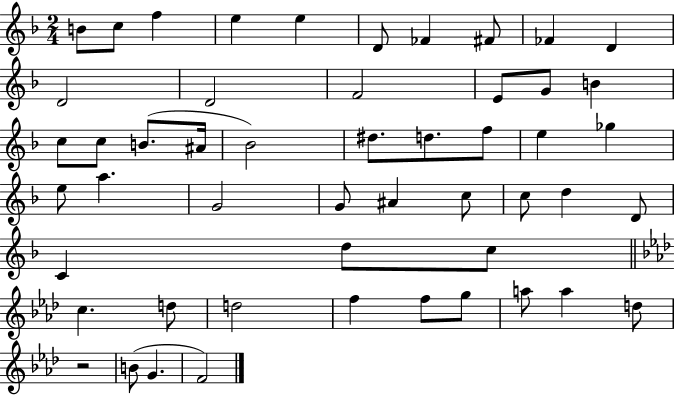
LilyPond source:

{
  \clef treble
  \numericTimeSignature
  \time 2/4
  \key f \major
  b'8 c''8 f''4 | e''4 e''4 | d'8 fes'4 fis'8 | fes'4 d'4 | \break d'2 | d'2 | f'2 | e'8 g'8 b'4 | \break c''8 c''8 b'8.( ais'16 | bes'2) | dis''8. d''8. f''8 | e''4 ges''4 | \break e''8 a''4. | g'2 | g'8 ais'4 c''8 | c''8 d''4 d'8 | \break c'4 d''8 c''8 | \bar "||" \break \key aes \major c''4. d''8 | d''2 | f''4 f''8 g''8 | a''8 a''4 d''8 | \break r2 | b'8( g'4. | f'2) | \bar "|."
}